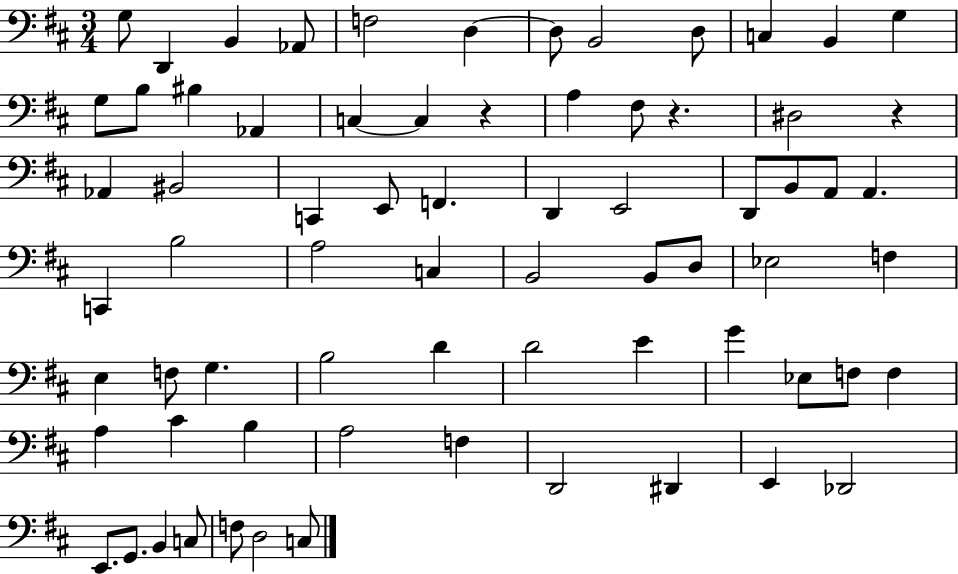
{
  \clef bass
  \numericTimeSignature
  \time 3/4
  \key d \major
  g8 d,4 b,4 aes,8 | f2 d4~ | d8 b,2 d8 | c4 b,4 g4 | \break g8 b8 bis4 aes,4 | c4~ c4 r4 | a4 fis8 r4. | dis2 r4 | \break aes,4 bis,2 | c,4 e,8 f,4. | d,4 e,2 | d,8 b,8 a,8 a,4. | \break c,4 b2 | a2 c4 | b,2 b,8 d8 | ees2 f4 | \break e4 f8 g4. | b2 d'4 | d'2 e'4 | g'4 ees8 f8 f4 | \break a4 cis'4 b4 | a2 f4 | d,2 dis,4 | e,4 des,2 | \break e,8. g,8. b,4 c8 | f8 d2 c8 | \bar "|."
}